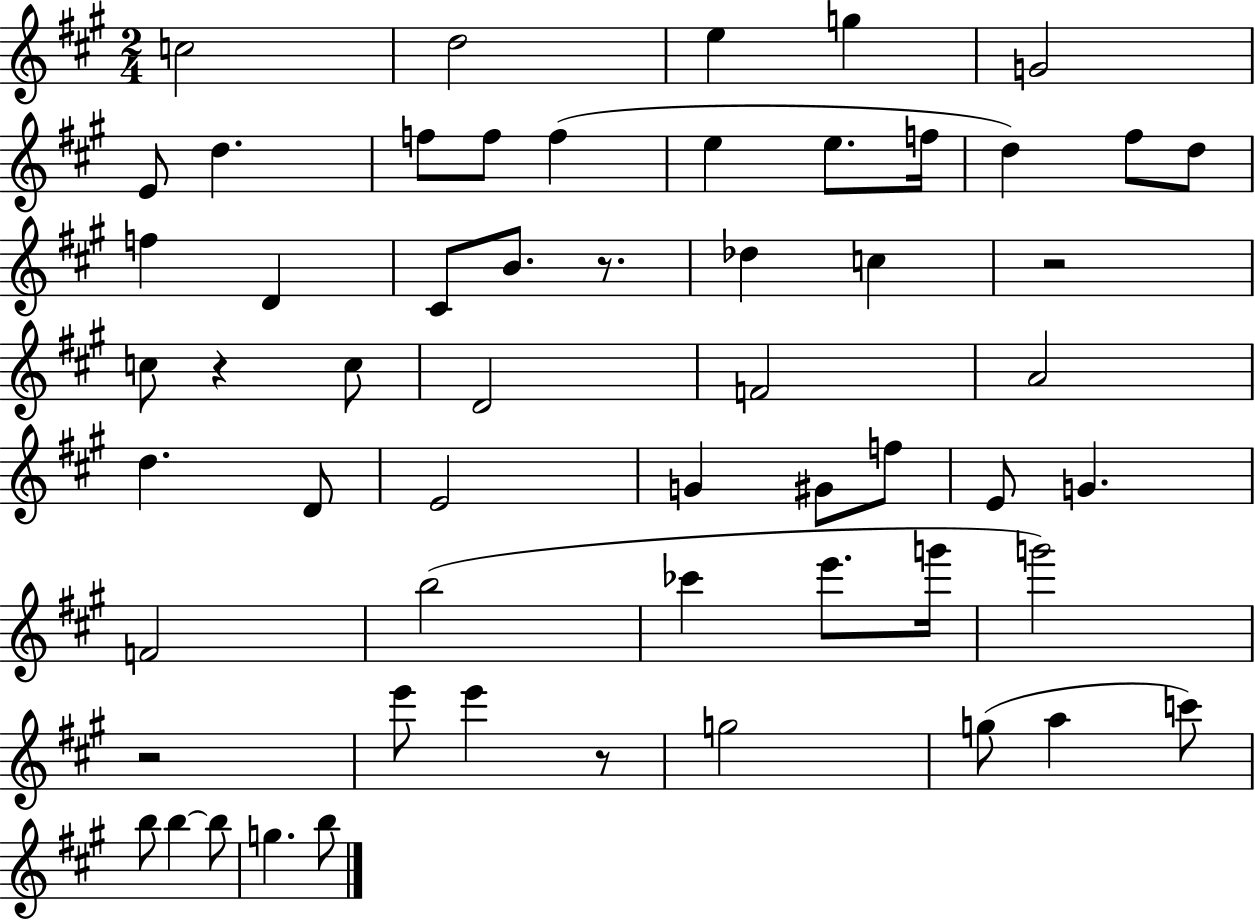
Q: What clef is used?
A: treble